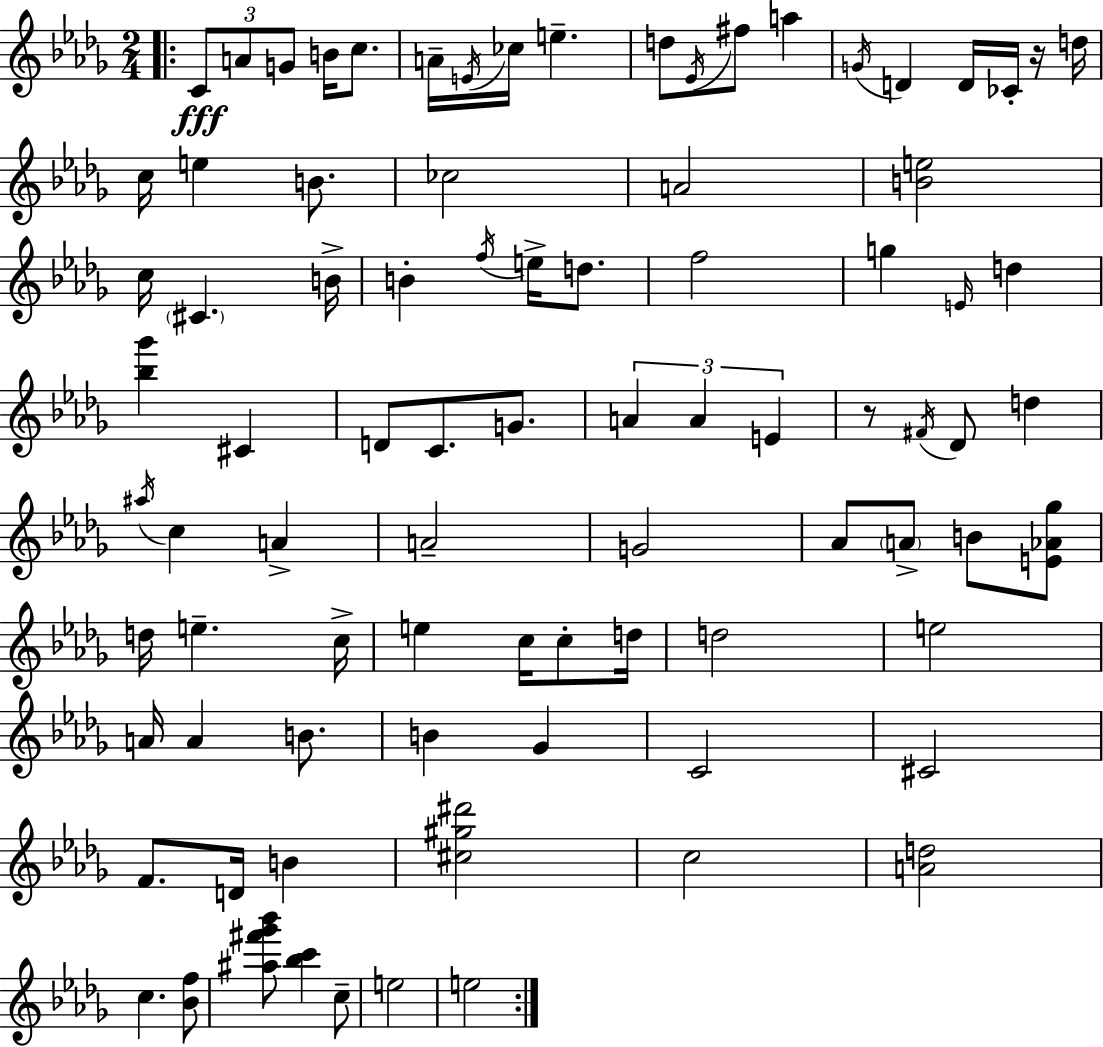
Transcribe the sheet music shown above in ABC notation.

X:1
T:
M:2/4
L:1/8
K:Bbm
|: (3!fff!C =A =G =B/2 c3/2 | !tenuto!=A/2 {/=E/2} _c/2 !tenuto!=e3 | =d {/E/2} ^f =a2 | {/=G/2} =D2 =D/2 ._C/2 z/2 =d/2 |
c/2 =e2 =B3/2 | _c4 | =A4 | [=B=e]4 |
c/2 ^C3 !accent!=B/2 | .=B2 {/f/2} !accent!=e/2 =d3/2 | f4 | =g2 {=E/2} =d2 |
[bg']2 ^C2 | =D C3/2 =G3/2 | (3=A2 =A2 =E2 | z {/^F/2} D =d2 |
{/^a/2} c2 !accent!=A2 | !tenuto!=A4 | =G4 | A !accent!=A =B [=E_Ag] |
=d/2 !tenuto!=e3 !accent!c/2 | =e2 c/2 .c =d/2 | =d4 | =e4 |
=A/2 =A2 =B3/2 | =B2 G2 | C4 | ^C4 |
F3/2 =D/2 =B2 | [^c^g^d']4 | c4 | [=A=d]4 |
c3 [Bf] | [^a^f'g'b'] [bc']2 !tenuto!c | =e4 | =e4 :|